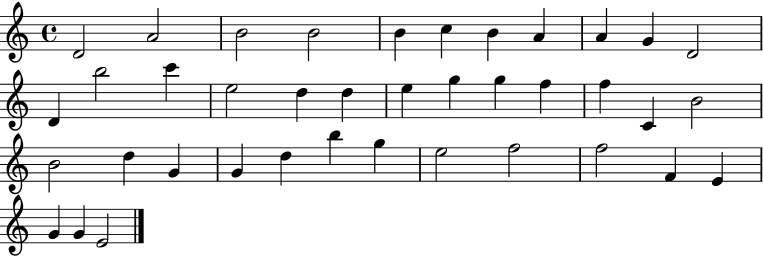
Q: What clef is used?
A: treble